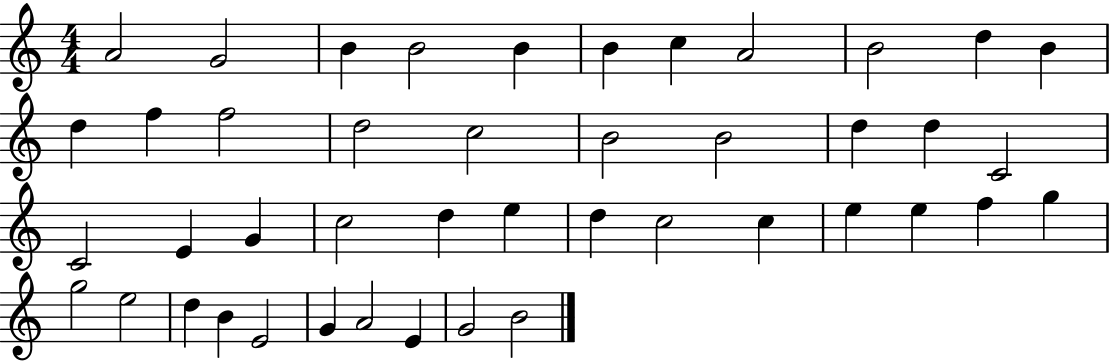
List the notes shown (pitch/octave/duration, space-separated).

A4/h G4/h B4/q B4/h B4/q B4/q C5/q A4/h B4/h D5/q B4/q D5/q F5/q F5/h D5/h C5/h B4/h B4/h D5/q D5/q C4/h C4/h E4/q G4/q C5/h D5/q E5/q D5/q C5/h C5/q E5/q E5/q F5/q G5/q G5/h E5/h D5/q B4/q E4/h G4/q A4/h E4/q G4/h B4/h